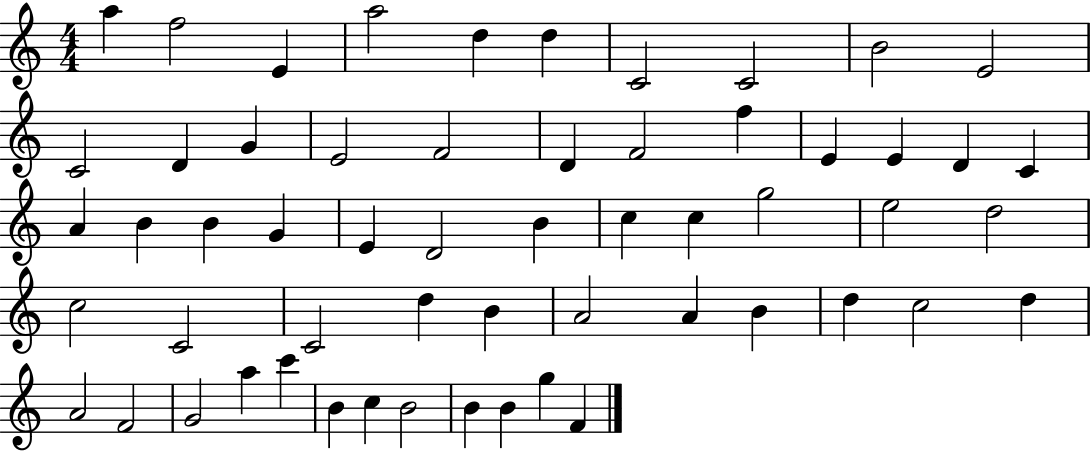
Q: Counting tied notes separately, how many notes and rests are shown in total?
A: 57